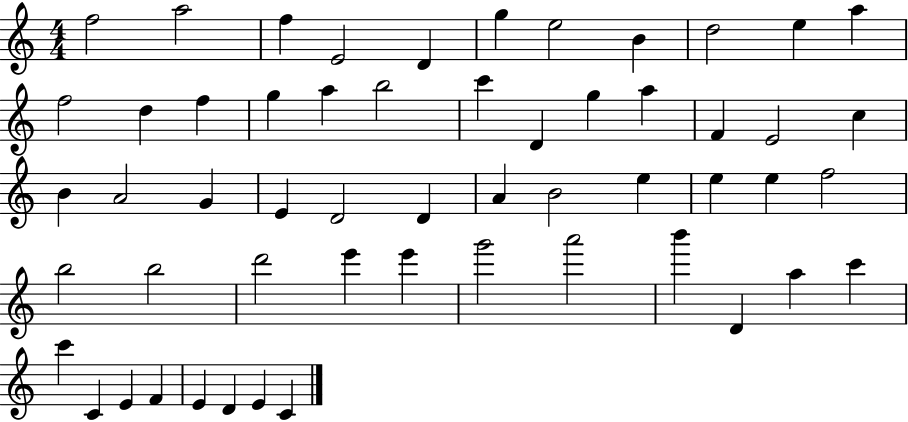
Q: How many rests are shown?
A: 0